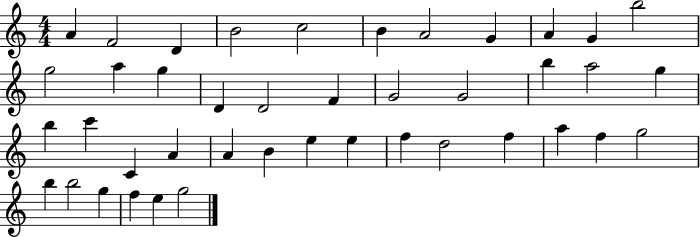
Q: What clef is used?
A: treble